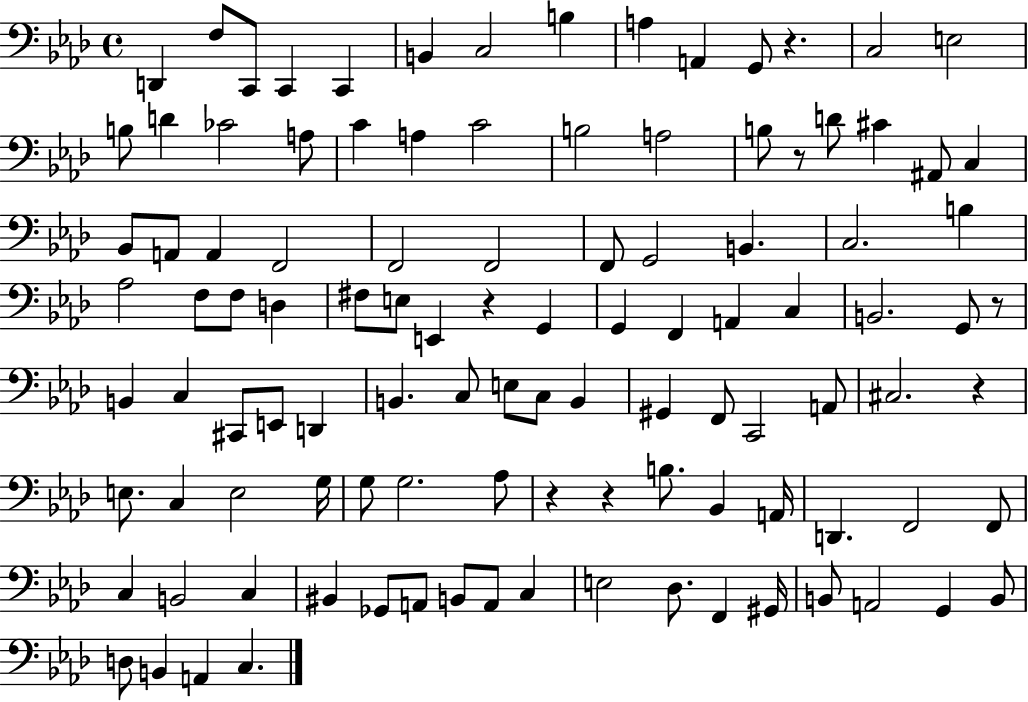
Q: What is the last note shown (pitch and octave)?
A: C3